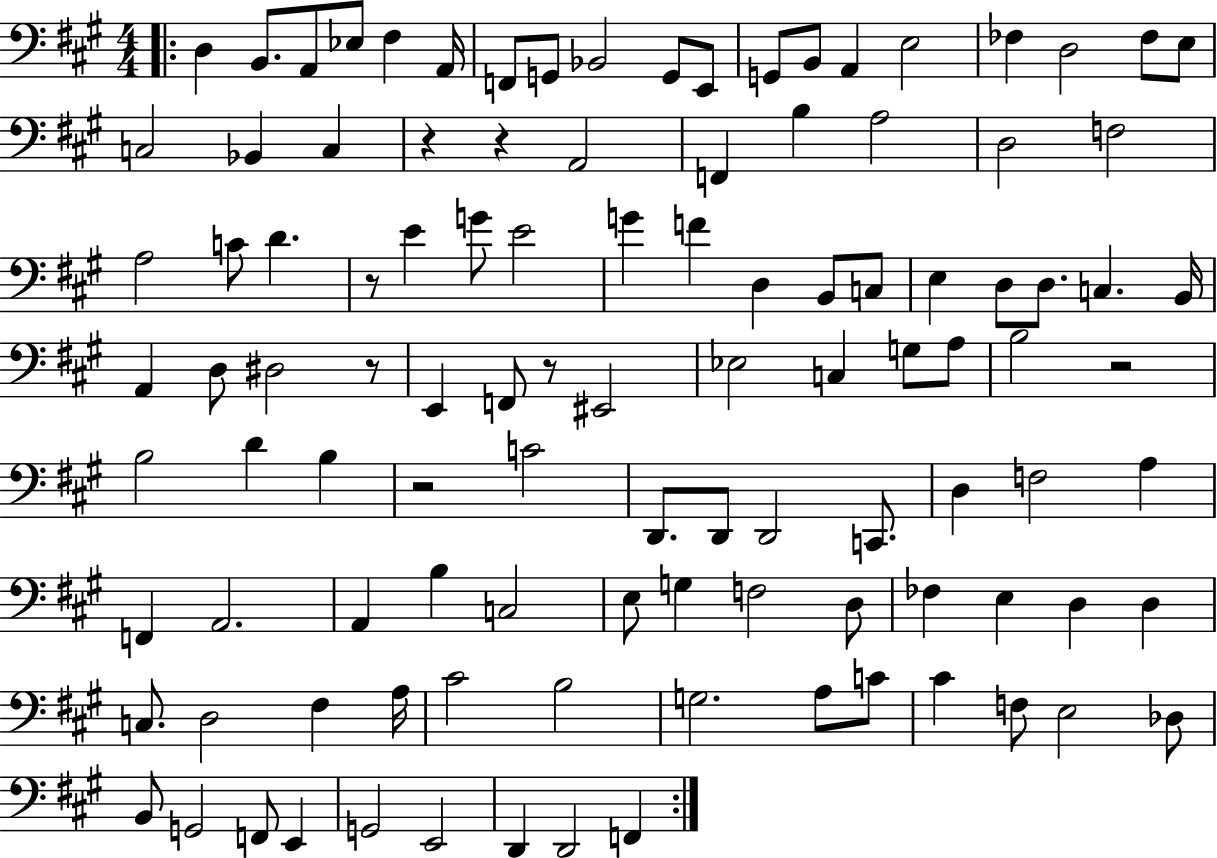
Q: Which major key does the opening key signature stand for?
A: A major